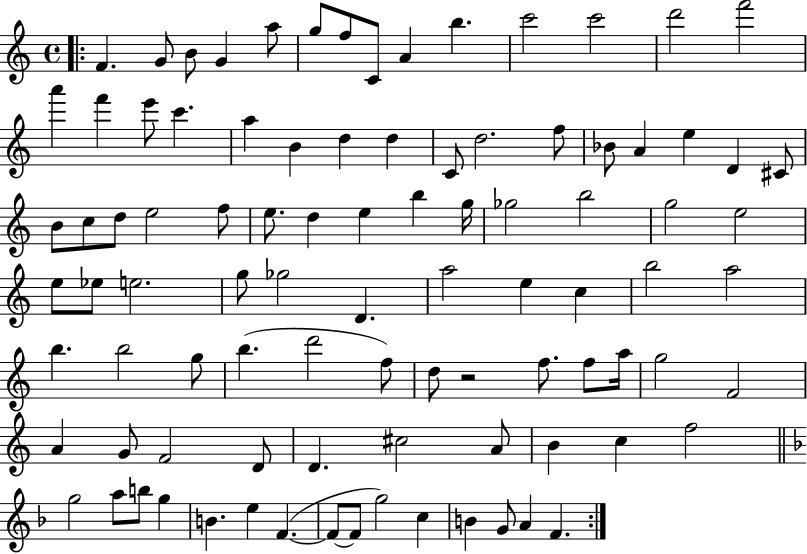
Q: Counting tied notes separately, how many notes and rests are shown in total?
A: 93